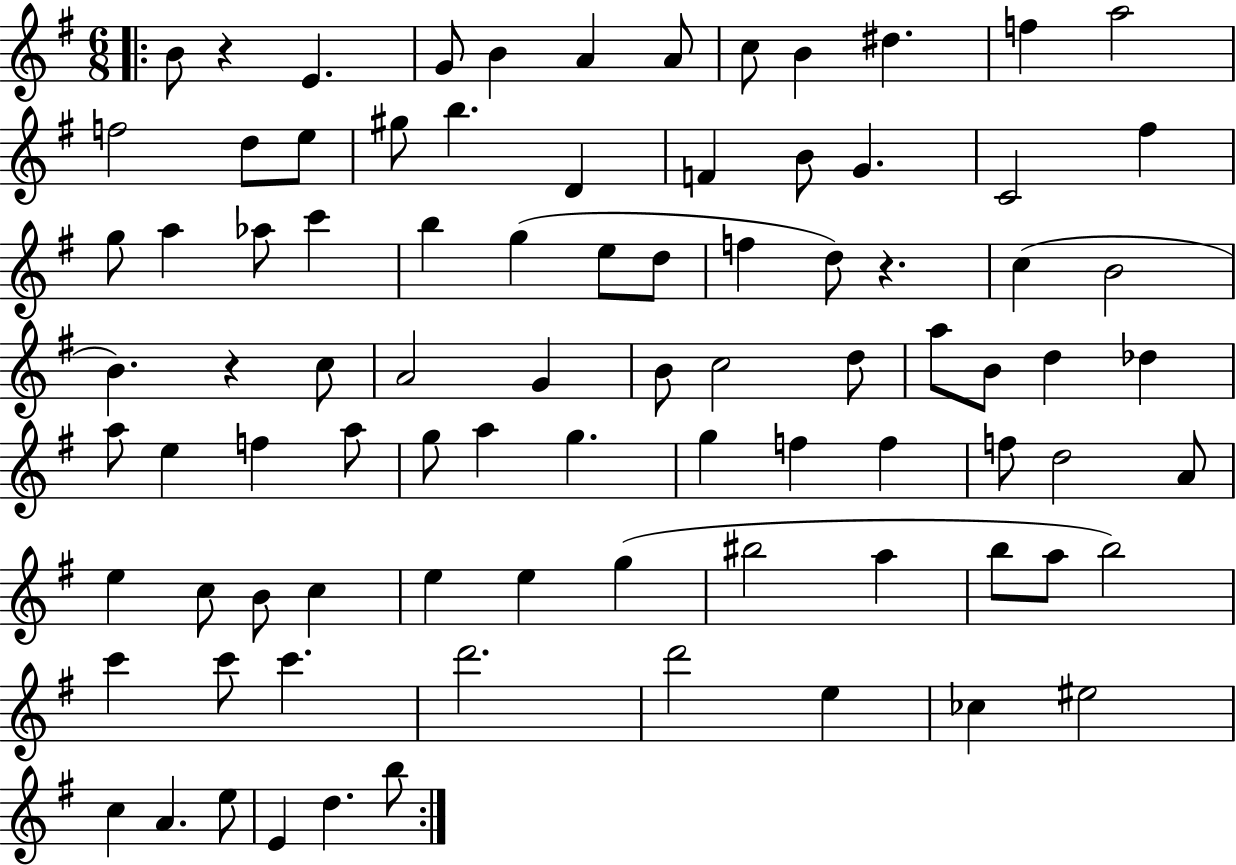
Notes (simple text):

B4/e R/q E4/q. G4/e B4/q A4/q A4/e C5/e B4/q D#5/q. F5/q A5/h F5/h D5/e E5/e G#5/e B5/q. D4/q F4/q B4/e G4/q. C4/h F#5/q G5/e A5/q Ab5/e C6/q B5/q G5/q E5/e D5/e F5/q D5/e R/q. C5/q B4/h B4/q. R/q C5/e A4/h G4/q B4/e C5/h D5/e A5/e B4/e D5/q Db5/q A5/e E5/q F5/q A5/e G5/e A5/q G5/q. G5/q F5/q F5/q F5/e D5/h A4/e E5/q C5/e B4/e C5/q E5/q E5/q G5/q B#5/h A5/q B5/e A5/e B5/h C6/q C6/e C6/q. D6/h. D6/h E5/q Cb5/q E#5/h C5/q A4/q. E5/e E4/q D5/q. B5/e